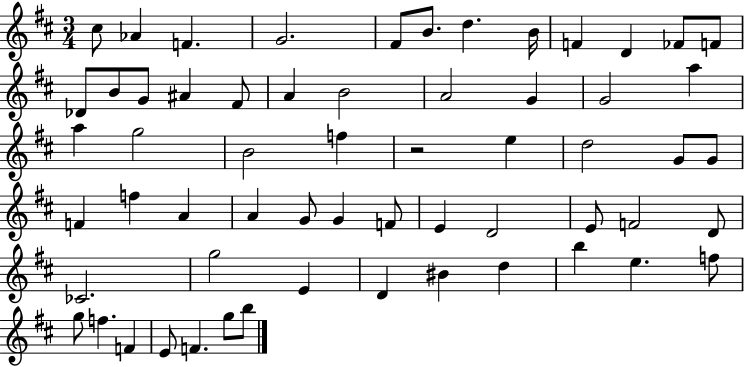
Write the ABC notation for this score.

X:1
T:
M:3/4
L:1/8
K:D
c _A2 =F3 | G6 | F B3/2 d3 B/2 | =F2 D2 _F =F |
_D B G ^A2 F | A2 B4 | A4 G2 | G4 a2 |
a2 g4 | B4 =f2 | z4 e2 | d4 G G |
=F2 =f2 A2 | A2 G G2 =F | E2 D4 | E =F4 D |
_C6 | g4 E2 | D2 ^B2 d2 | b2 e3 =f |
g =f3 =F2 | E =F3 g b |]